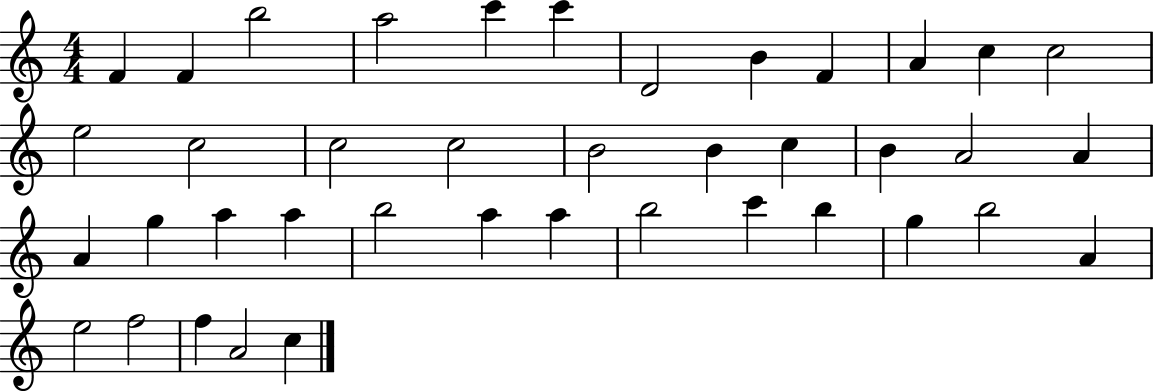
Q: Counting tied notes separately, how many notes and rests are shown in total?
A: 40